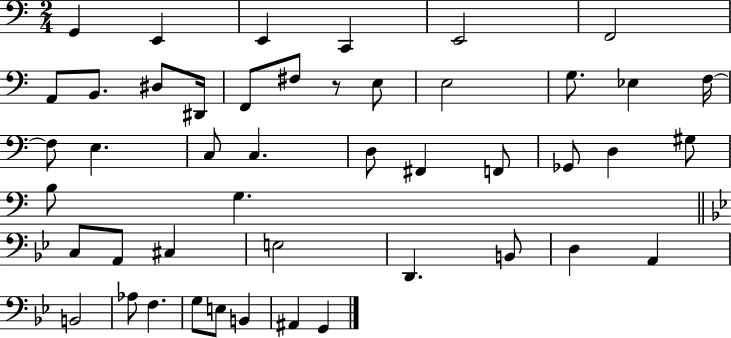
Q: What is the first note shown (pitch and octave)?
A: G2